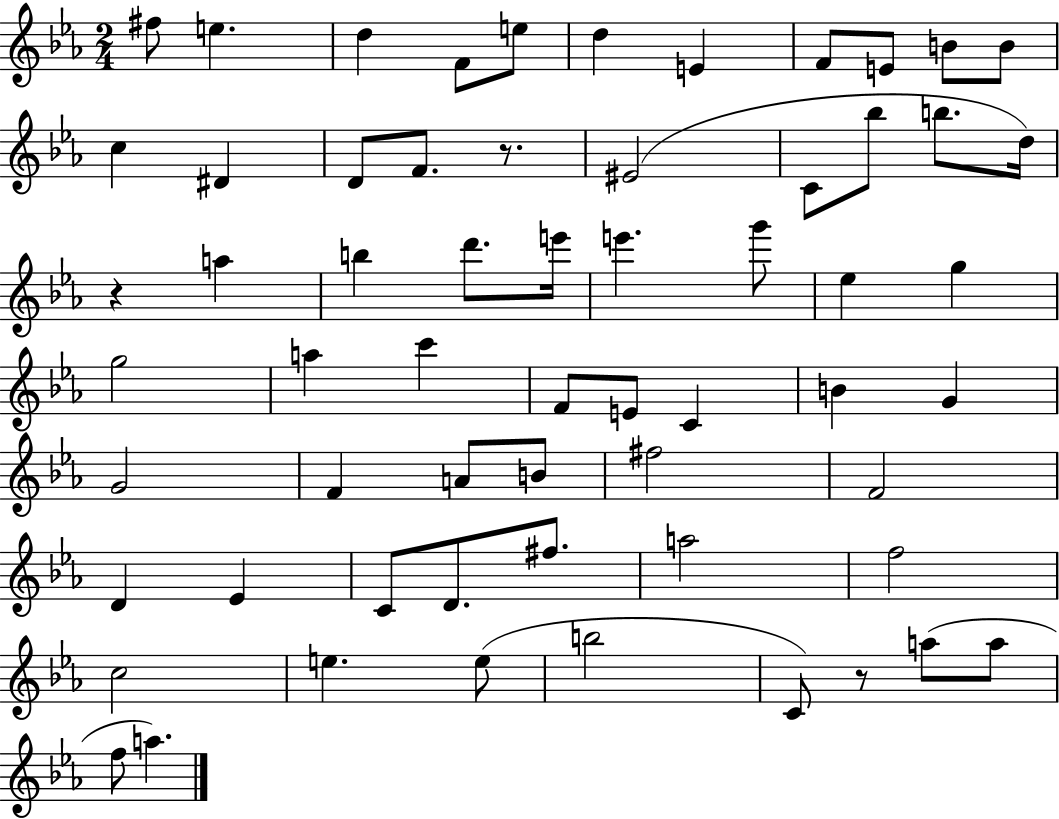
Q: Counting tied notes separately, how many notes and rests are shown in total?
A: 61